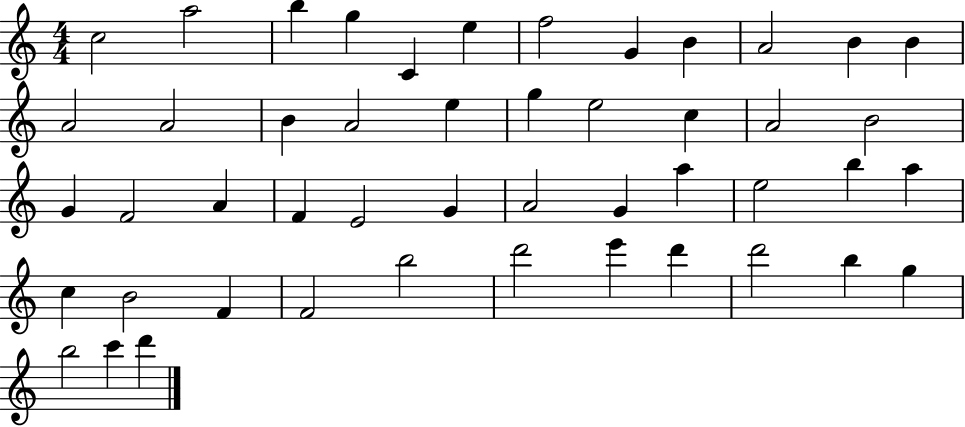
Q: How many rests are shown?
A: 0